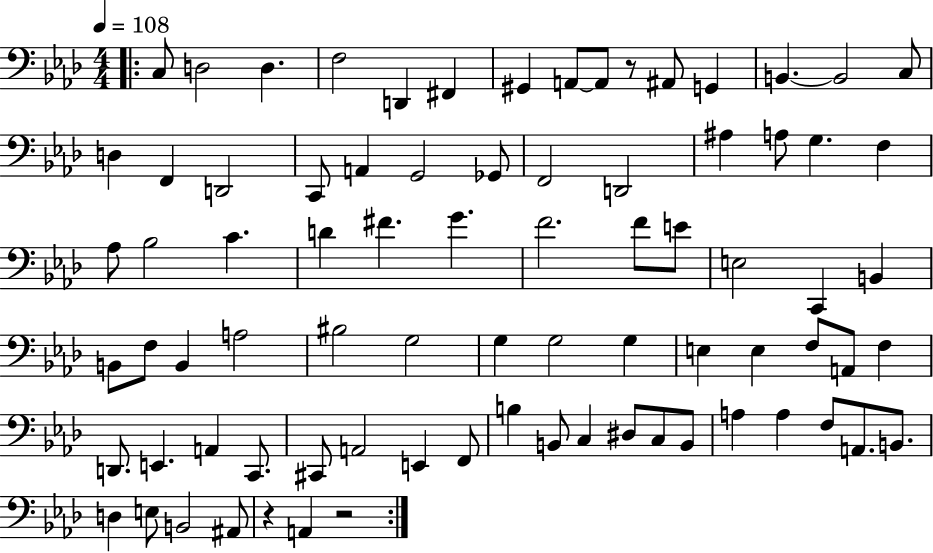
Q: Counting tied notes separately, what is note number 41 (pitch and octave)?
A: F3